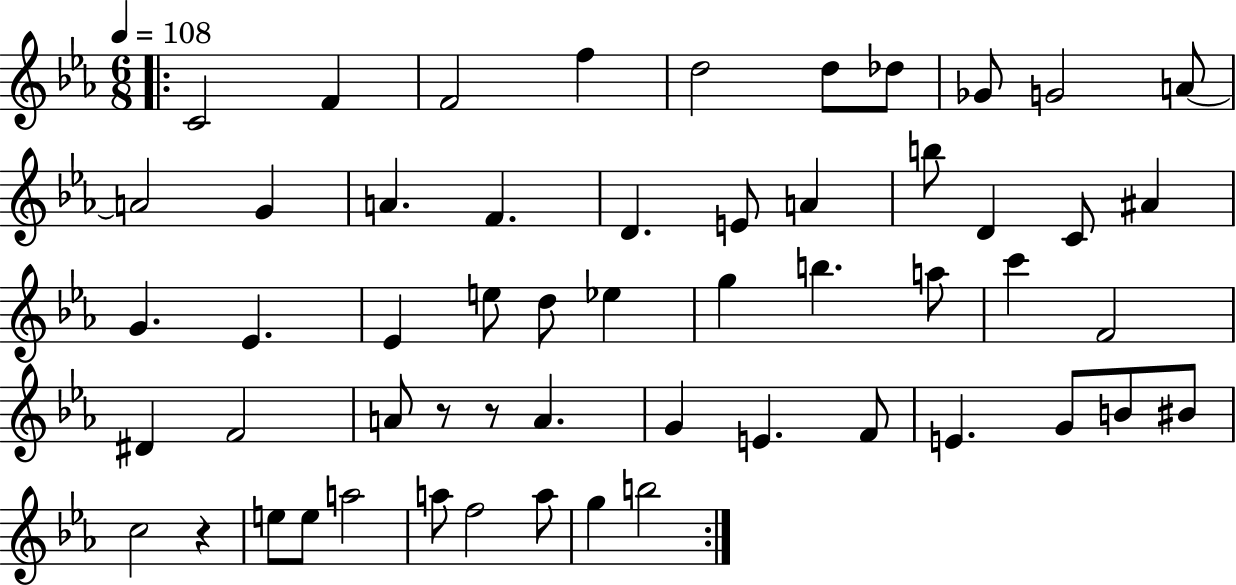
X:1
T:
M:6/8
L:1/8
Q:1/4=108
K:Eb
|: C4 F2 | F4 f2 | d4 d _d | _G =G4 =A- |
=A4 G2 | =A3 F3 | D3 =E =A2 | =b D2 C ^A2 |
G3 E3 | E2 =e d _e2 | g2 =b3 =a | c'2 F4 |
^D2 F4 | =A z z =A3 | G2 =E3 F | =E3 G =B ^B |
c4 z2 | =e =e =a4 | =a f4 =a | g2 =b4 :|